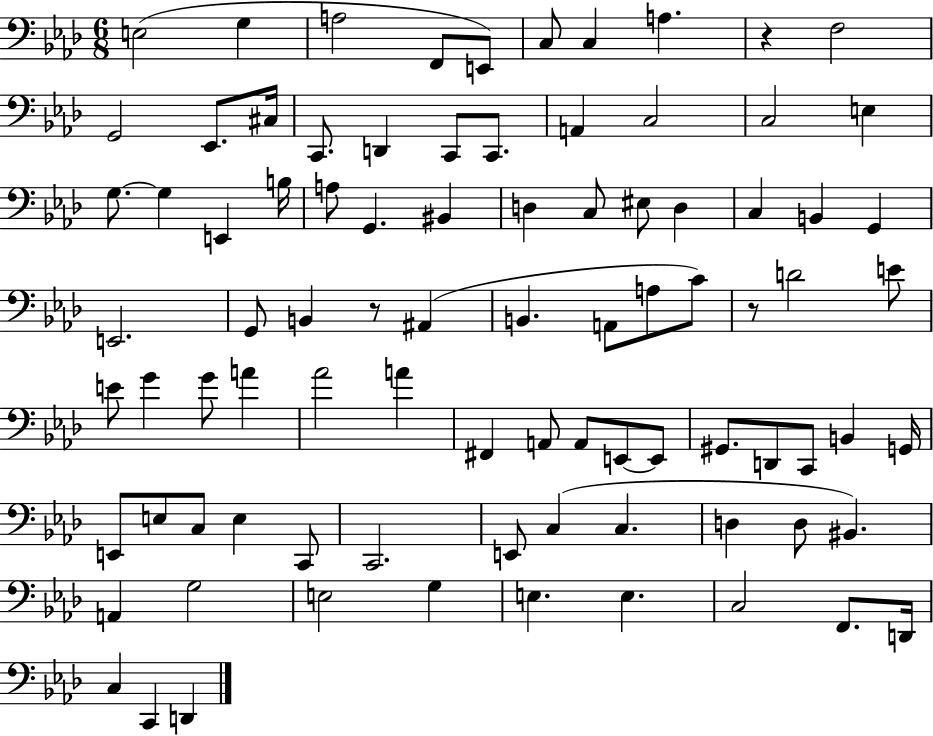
X:1
T:
M:6/8
L:1/8
K:Ab clef=bass
(=E,4 G,2 | =A,4 F,, =E,,) | C, C,2 =A,3 | z2 F,4 |
G,,4 E,,3/2 ^C,/2 | C,,3/2 =D,,2 C,, C,,3/2 | =A,,2 C,4 | C,4 =E,2 |
G,3/2- G,2 =E,,2 =B,/2 | =A, G,,3 ^B,,2 | =D,2 C, ^E, =D,2 | C,2 =B,,2 G,,2 |
=E,,6 | G,, =B,,2 z (^A,,2 | =B,,3 =A,, =A, C) | z =D4 =E |
=E G2 G =A2 | A4 =A2 | ^F,,2 =A,, =A,, =E,,- =E,, | ^G,,3/2 =D,, C,, =B,,2 =G,,/2 |
=E,, =E, C, =E,2 C,, | C,,6 | =E,, (C,2 C,3 | =D,2 =D, ^B,,3) |
=A,,2 G,4 | =E,4 G,2 | =E,3 =E,3 | C,4 F,,3/2 =D,,/2 |
C,2 C,,2 =D,,2 |]